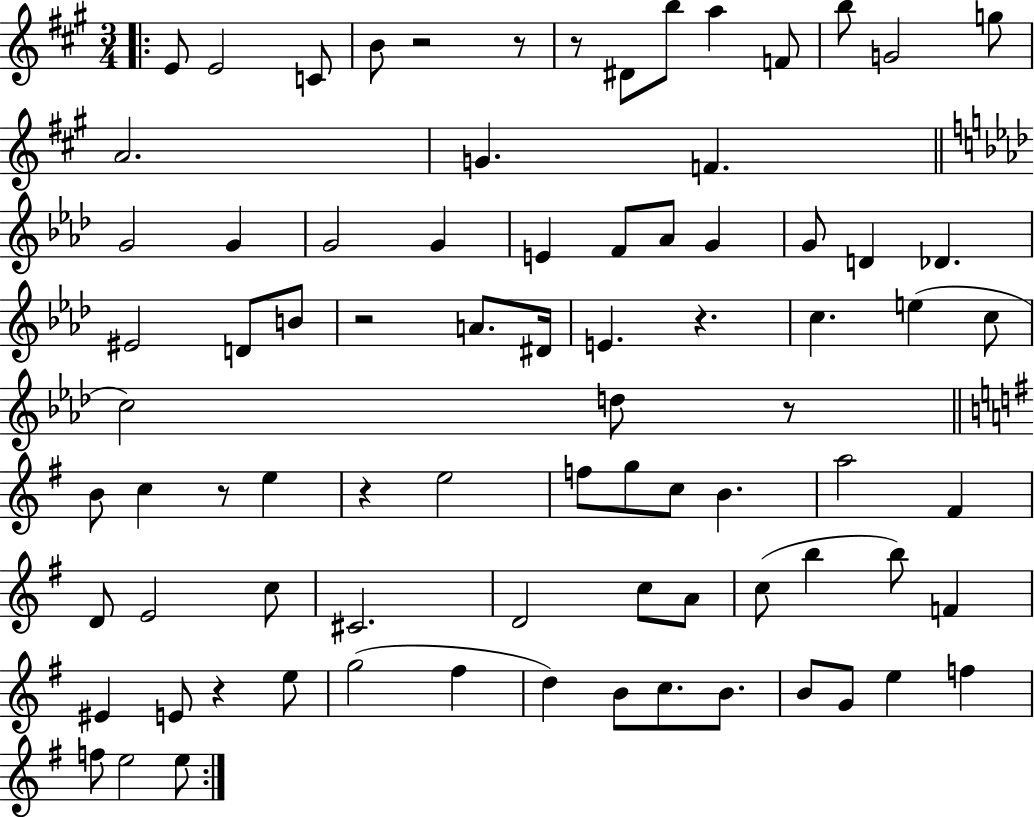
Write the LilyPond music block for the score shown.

{
  \clef treble
  \numericTimeSignature
  \time 3/4
  \key a \major
  \repeat volta 2 { \bar ".|:" e'8 e'2 c'8 | b'8 r2 r8 | r8 dis'8 b''8 a''4 f'8 | b''8 g'2 g''8 | \break a'2. | g'4. f'4. | \bar "||" \break \key aes \major g'2 g'4 | g'2 g'4 | e'4 f'8 aes'8 g'4 | g'8 d'4 des'4. | \break eis'2 d'8 b'8 | r2 a'8. dis'16 | e'4. r4. | c''4. e''4( c''8 | \break c''2) d''8 r8 | \bar "||" \break \key e \minor b'8 c''4 r8 e''4 | r4 e''2 | f''8 g''8 c''8 b'4. | a''2 fis'4 | \break d'8 e'2 c''8 | cis'2. | d'2 c''8 a'8 | c''8( b''4 b''8) f'4 | \break eis'4 e'8 r4 e''8 | g''2( fis''4 | d''4) b'8 c''8. b'8. | b'8 g'8 e''4 f''4 | \break f''8 e''2 e''8 | }
}